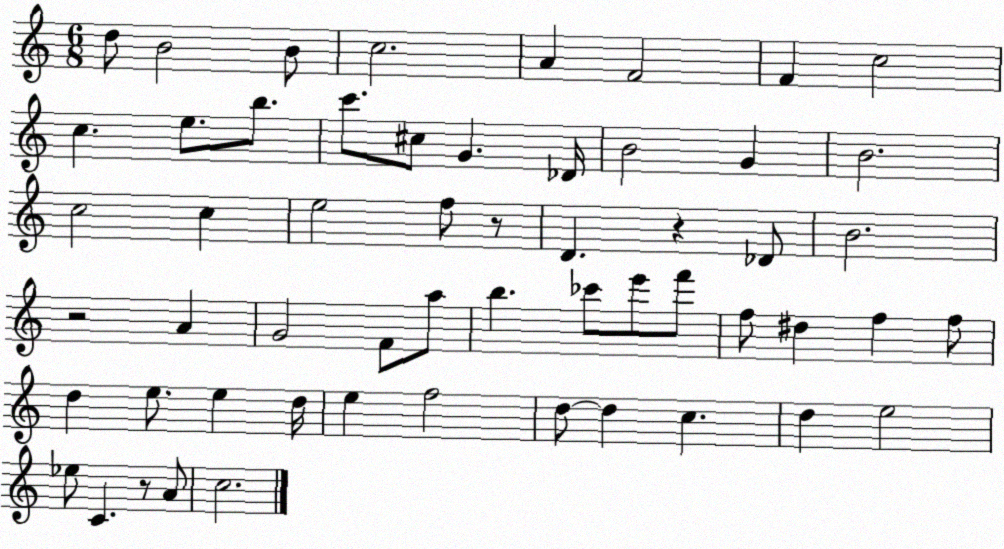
X:1
T:
M:6/8
L:1/8
K:C
d B4 B | c6 | A2 F4 | F2 c4 |
c3 e3/2 b3/2 | c'3/2 ^c G3 _D/2 | B4 G2 | B6 |
c4 c2 | e4 f z | D3 z2 _D | B6 |
z4 A2 | G4 F a | b3 _c' e' f' | f ^d2 f2 f |
d2 e3/2 e2 d/2 | e2 f4 | d- d2 c3 | d2 e4 |
_e C3 z A | c6 |]